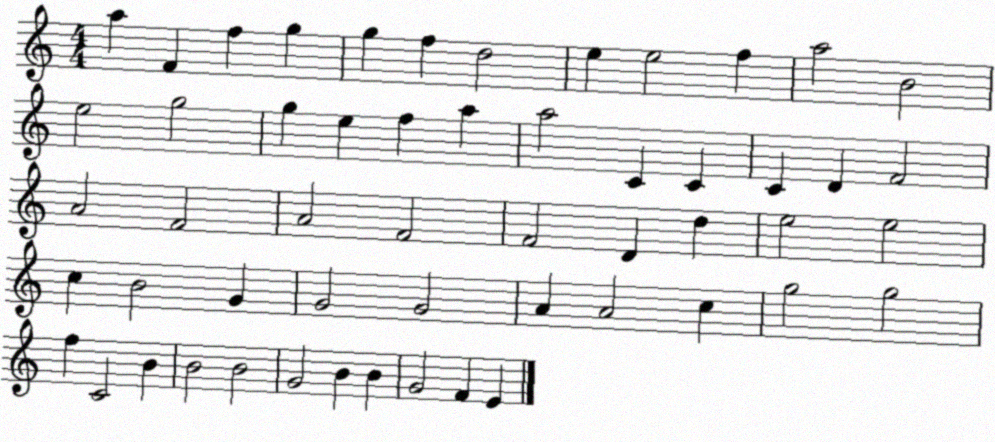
X:1
T:
M:4/4
L:1/8
K:C
a2 F2 f2 g2 | g2 f2 d4 | e2 e4 f2 | a4 B4 |
e4 g4 | g2 e2 f2 a2 | a4 C2 C2 | C2 D2 F4 |
A4 F4 | A4 F4 | F4 D2 d2 | e4 e4 |
c2 B4 G2 | G4 G4 | A2 A4 c2 | g4 g4 |
f2 C4 B2 | B4 B4 | G4 B2 B2 | G4 F2 E2 |]